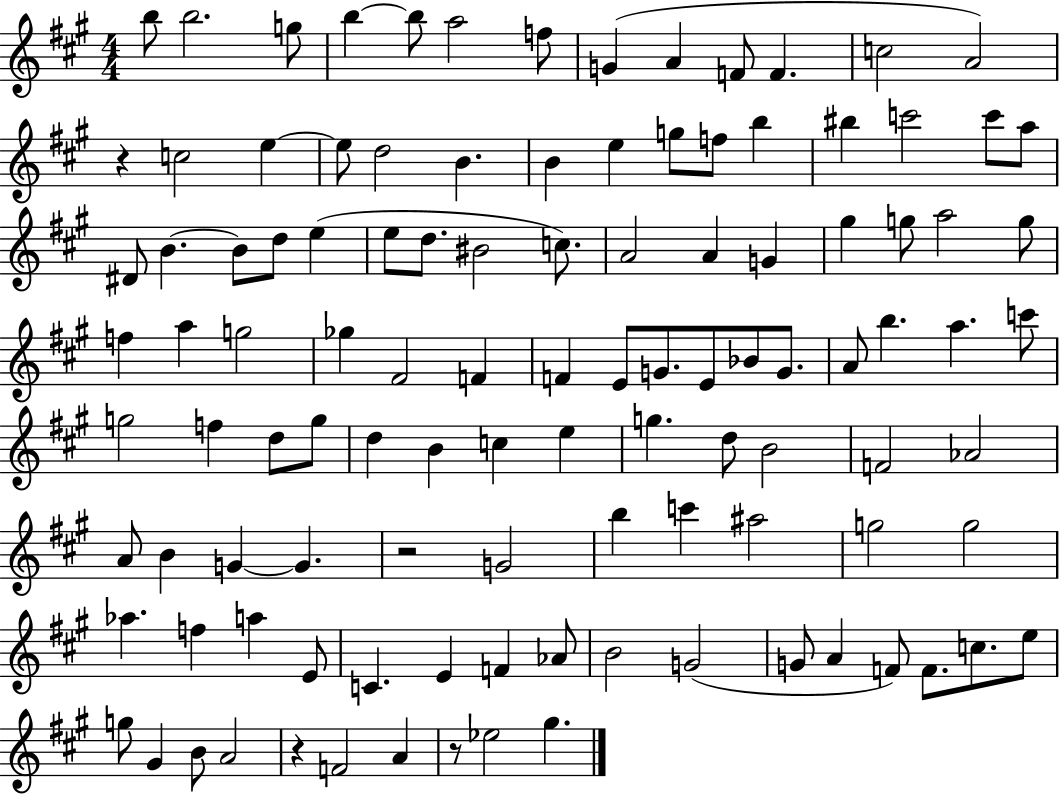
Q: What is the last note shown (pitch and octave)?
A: G#5